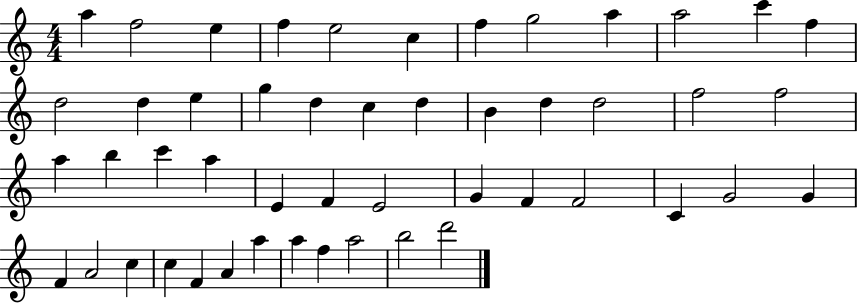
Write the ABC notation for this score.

X:1
T:
M:4/4
L:1/8
K:C
a2 f4 e2 | f2 e4 c2 | f2 g4 a2 | a4 c'2 f2 |
d4 d2 e2 | g2 d2 c2 d2 | B2 d2 d4 | f4 f4 |
a2 b2 c'2 a2 | E2 F2 E4 | G2 F2 F4 | C2 G4 G2 |
F2 A4 c2 | c2 F2 A2 a2 | a2 f2 a4 | b4 d'4 |]